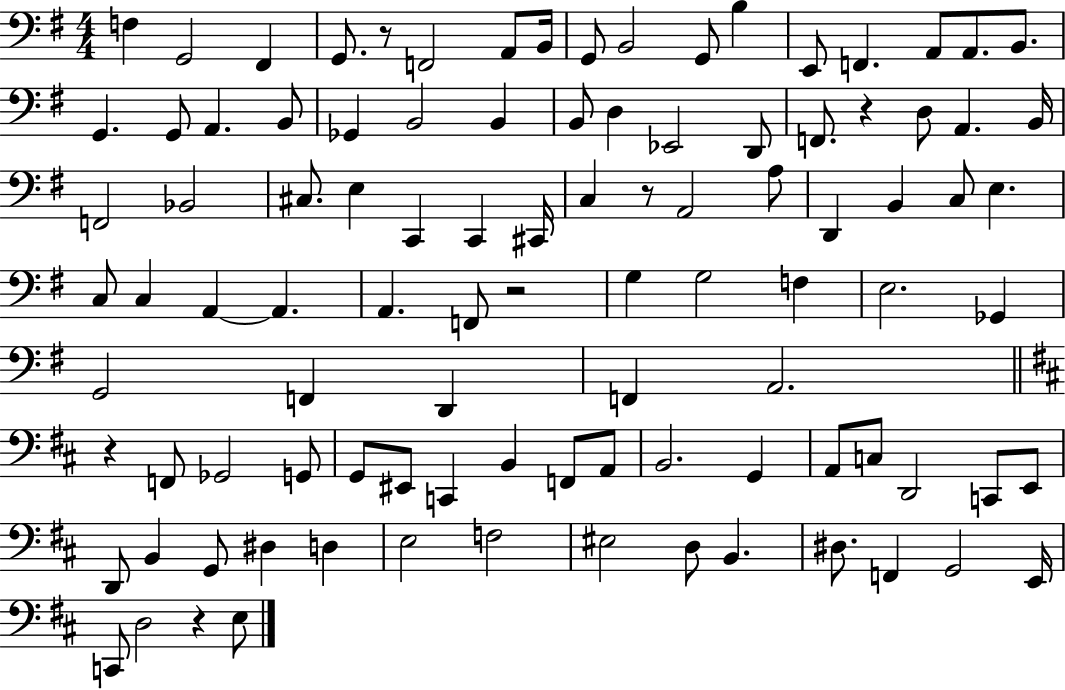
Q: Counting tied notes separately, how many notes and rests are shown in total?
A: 100